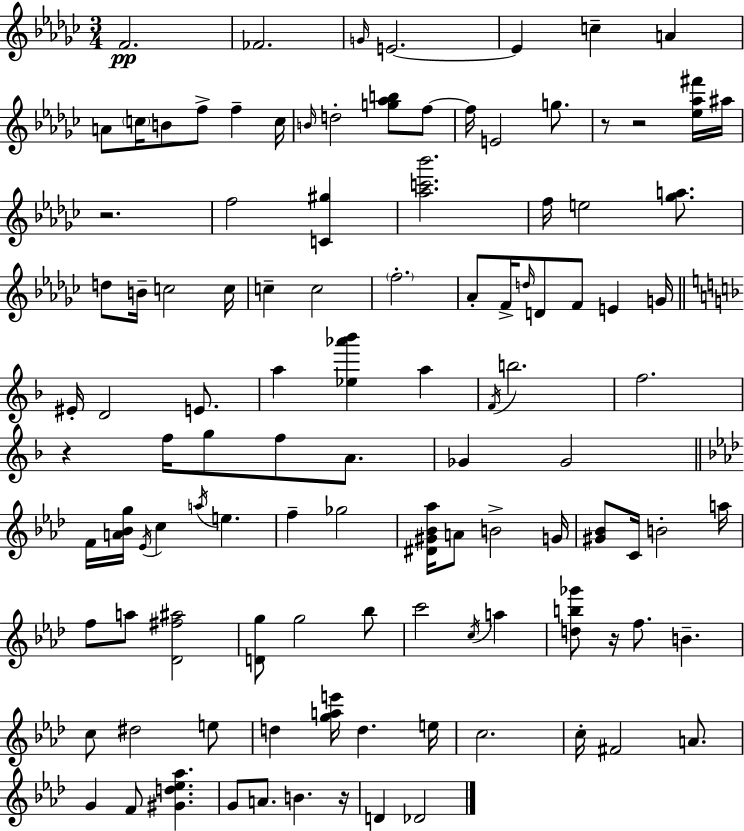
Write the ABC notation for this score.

X:1
T:
M:3/4
L:1/8
K:Ebm
!pp!F6 | _F6 | {=G/2} =E6- | =E2 !tenuto!=c2 =A2 |
=A =c/2 =B !accent!f !tenuto!f2 =c/2 | {=B/2} .=d4 [=ga=b] f- | f/2 =E4 =g3/2 | z z4 [ea^f']/2 ^a/2 |
z6 | f4 [=C^g]2 | [a=c'b']6 | f/2 =e4 [g=a]3/2 |
=d !tenuto!=B/2 =c4 =c/2 | !tenuto!=c2 =c4 | .f6 | .A !accent!F/2 {=d/2} =D F =E2 =G/2 ||
K:F
.^E/2 D4 =E3/2 | a2 [_e_a'b']2 =a2 | {/F/2} =b6 | f6 |
z2 f/2 g f A3/2 | _G2 _G4 ||
K:Fm
F/2 [=ABg]/2 {/E/2} c2 {/=a/2} =e3 | !tenuto!f2 _g4 | [^D^GBa]/2 =A !accent!=B4 =G/2 | [^GB] C/2 .=B4 =a/2 |
f =a [D^f^a]4 | [=Dg] g4 b | c'4 {/c/2} =a2 | [=d=b_g'] z/2 f3/2 !tenuto!=B3 |
c ^d4 =e | =d2 [g=a=e']/2 =d3 =e/2 | c6 | .c/2 ^F4 =A3/2 |
G2 F [^G=dea]3 | G =A3/2 =B3 z/2 | =D2 _D4 |]